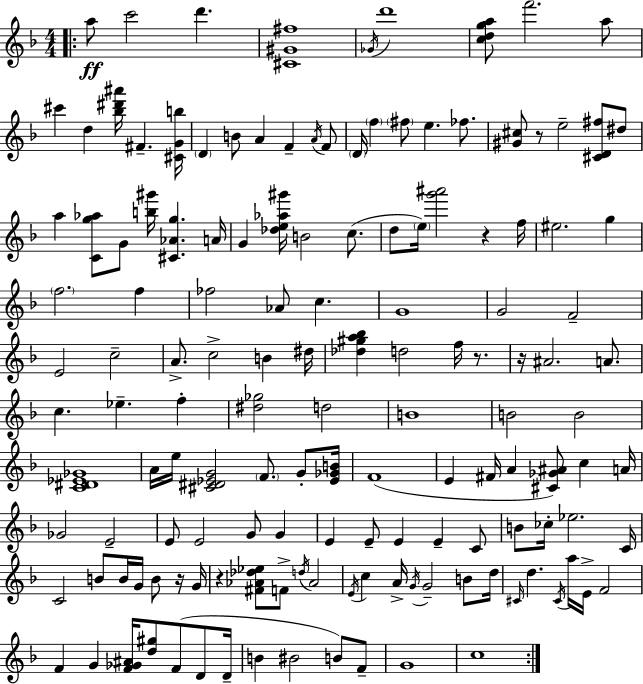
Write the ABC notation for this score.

X:1
T:
M:4/4
L:1/8
K:F
|: !ff!a c'4 d'3 | [^C^G^f]8 | {/_G/2} d'8 | [cdga] f'6 a |
^c'2 d2 [b^d'^a']/2 !tenuto!^F3 [^CG=b]/2 | D2 =B A2 !tenuto!F2 {/A/2} F | D/2 f2 ^f e3 _f3/2 | [^G^c] z !tenuto!e4 [^CD^f] ^d |
a2 [Cg_a] G [=b^g']/2 [^C_A=g]3 =A/2 | G2 [_de_a^g']/2 =B4 (c3/2 | d e/2) [g'^a']4 z2 f/2 | ^e6 g2 |
f6 f2 | _f4 _A c3 | G8 | G4 !tenuto!F4 |
E4 !tenuto!c4 | !accent!A3/2 !accent!c4 =B2 ^d/2 | [_d^gab]2 =d4 f/2 z3/2 | z/2 ^A6 =A3/2 |
c3 !tenuto!_e3 .f2 | [^d_g]4 =d4 | =B8 | =B4 =B4 |
[C^D_E_G]8 | A/2 e/2 [^C^D_EG]4 F3/2 .G [_E_G=B]/2 | (F8 | E2 ^F/2 A2 [^C_G^A]) =c2 =A/2 |
_G4 !tenuto!E4 | E E4 G G2 | E2 !tenuto!E E2 !tenuto!E2 C | =B ._c/2 _e6 =C/2 |
C4 =B =B/2 G/2 =B z/2 G/2 | z2 [^F_A_d_e] !accent!=F {/=d/2} _A4 | {/E/2} c2 !accent!A/2 {/G/2} !tenuto!G4 =B d/2 | {^C/2} d3 {/^C/2} a/2 !accent!E/2 F4 |
F2 G2 [F_G^A]/2 [d^g] (F D !tenuto!D/2 | =B2 ^B4 =B) !tenuto!F | G8 | c8 :|